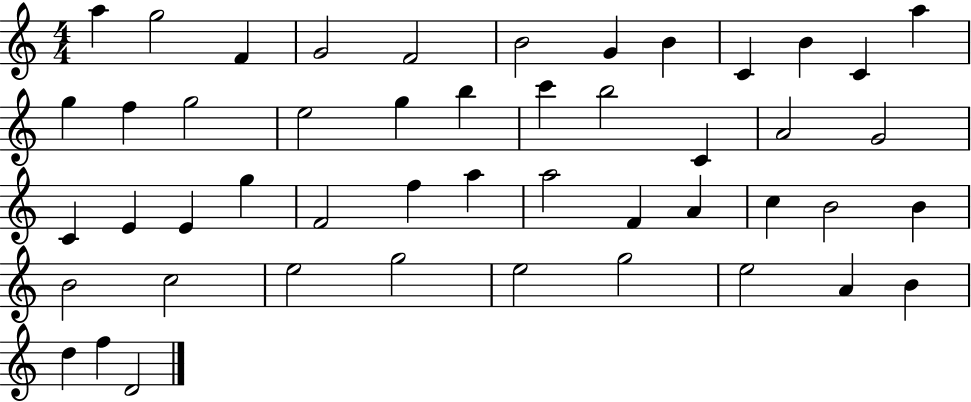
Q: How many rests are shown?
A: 0